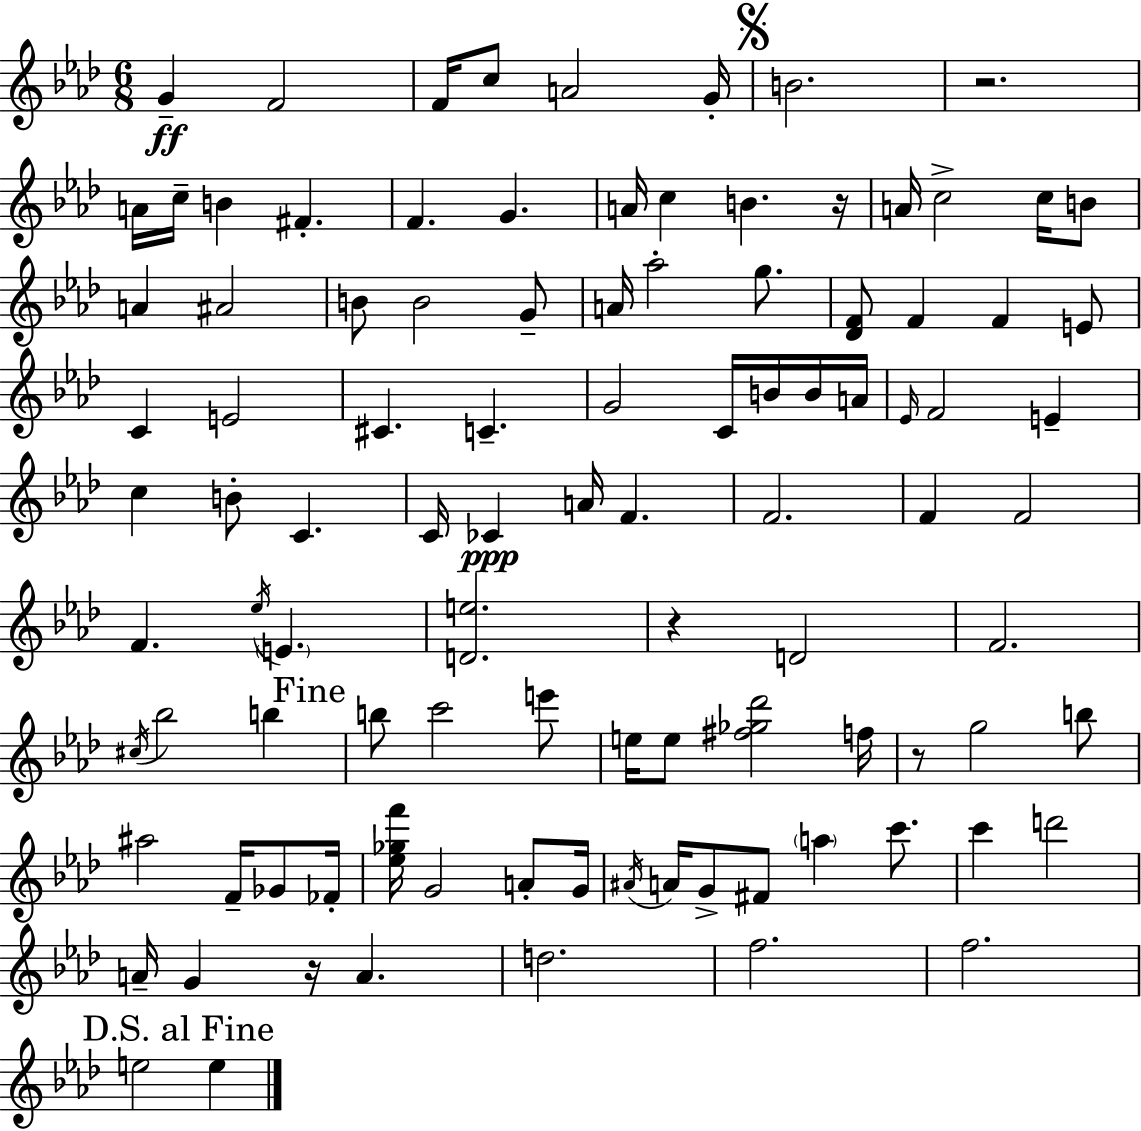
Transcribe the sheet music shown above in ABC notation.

X:1
T:
M:6/8
L:1/8
K:Fm
!ff!!tenuto!G2 F4 | F/2 c =A4 .G/2 !segno!| =B6 | z6 |
=A/2 !tenuto!c/2 =B2 .^F3 | F3 G3 | =A/2 c2 =B3 z/2 | =A/2 !accent!c4 c/2 =B |
=A2 ^A4 | =B =B4 !tenuto!G | =A/2 ._a4 g3/2 | [DF] F2 F2 =E |
C2 =E4 | ^C3 !tenuto!=C3 | G4 C/2 =B/2 =B/2 =A/2 | {E/2} F4 !tenuto!=E2 |
c2 .=B C3 | C/2 !ppp!_C2 =A/2 F3 | F6 | F2 F4 |
F3 {/e/2} =E3 | [=D=e]6 | z2 =D4 | F6 |
{/^c/2} b4 =b2 "^Fine"| =b c'4 =e' | =e/2 =e [^f_gd']4 =f/2 | z g4 =b |
^a4 !tenuto!F/2 _G ._F/2 | [e_gf']/2 =G4 .=A =G/2 | {/^A/2} =A/2 !accent!G ^F =a2 c'3/2 | c'2 =d'4 |
!tenuto!=A/2 G2 z/2 =A3 | =d6 | f6 | f6 |
=e4 =e2 "^D.S. al Fine"|]